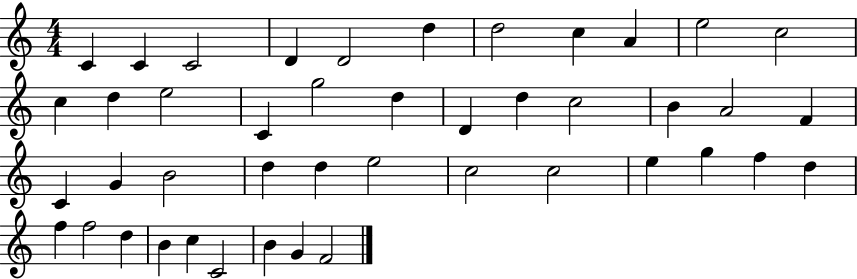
{
  \clef treble
  \numericTimeSignature
  \time 4/4
  \key c \major
  c'4 c'4 c'2 | d'4 d'2 d''4 | d''2 c''4 a'4 | e''2 c''2 | \break c''4 d''4 e''2 | c'4 g''2 d''4 | d'4 d''4 c''2 | b'4 a'2 f'4 | \break c'4 g'4 b'2 | d''4 d''4 e''2 | c''2 c''2 | e''4 g''4 f''4 d''4 | \break f''4 f''2 d''4 | b'4 c''4 c'2 | b'4 g'4 f'2 | \bar "|."
}